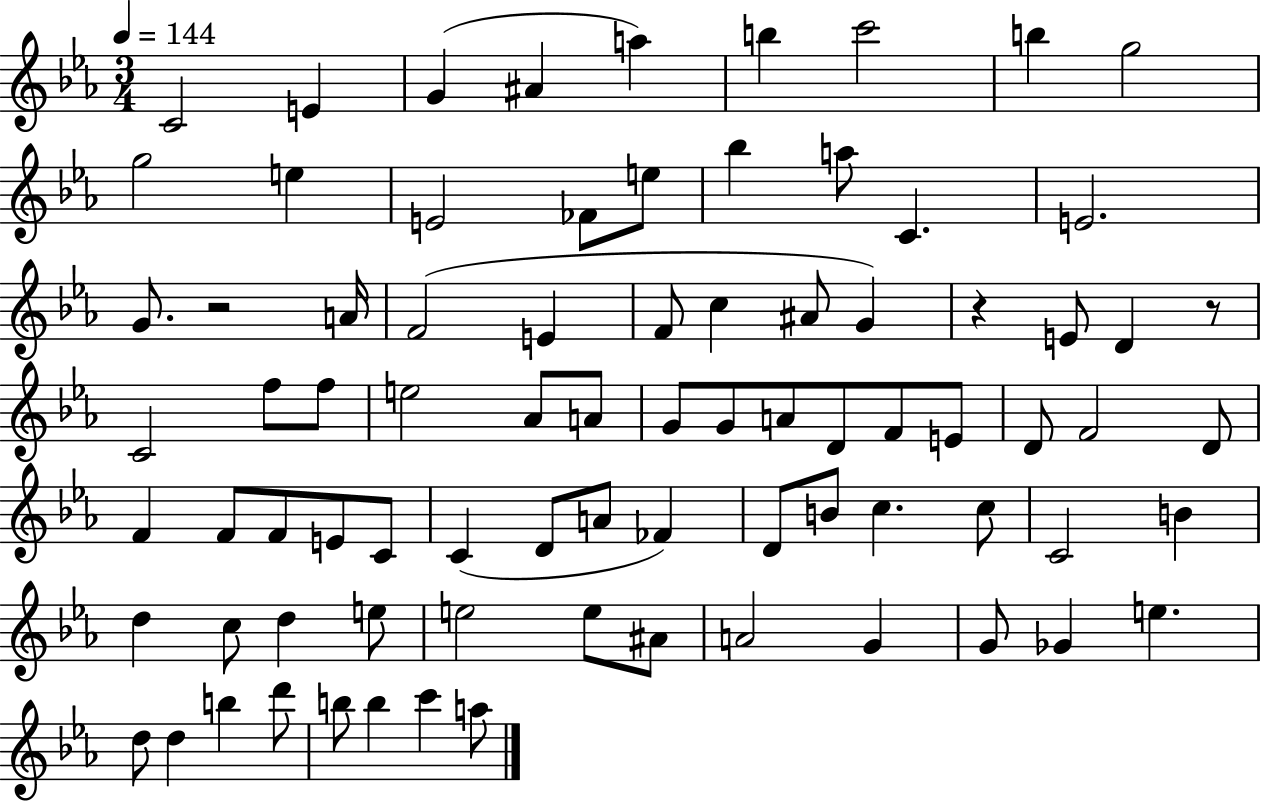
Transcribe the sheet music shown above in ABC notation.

X:1
T:
M:3/4
L:1/8
Q:1/4=144
K:Eb
C4 =E2 | (G2 ^A2 =a2) | =b2 c'4 | =b2 g4 |
g4 =e2 | =E4 _F =e | b2 =a C3 | =E6 |
G3/2 z4 =A/2 | (F4 =E2 | F c2 ^A G2) | z2 =E D2 z |
C4 f f | =e4 A =A | G G =A D F =E | D F4 D |
F2 F F =E C | (C2 D =A _F2) | D =B c3 c | C4 =B2 |
d2 c d2 =e | =e4 =e ^A | =A4 G2 | G _G2 =e3 |
d d2 =b2 d' | =b =b2 c'2 =a |]